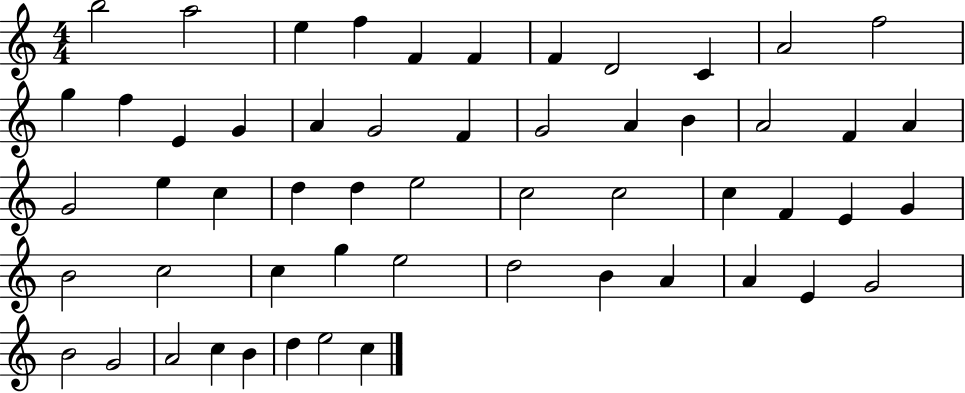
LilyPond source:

{
  \clef treble
  \numericTimeSignature
  \time 4/4
  \key c \major
  b''2 a''2 | e''4 f''4 f'4 f'4 | f'4 d'2 c'4 | a'2 f''2 | \break g''4 f''4 e'4 g'4 | a'4 g'2 f'4 | g'2 a'4 b'4 | a'2 f'4 a'4 | \break g'2 e''4 c''4 | d''4 d''4 e''2 | c''2 c''2 | c''4 f'4 e'4 g'4 | \break b'2 c''2 | c''4 g''4 e''2 | d''2 b'4 a'4 | a'4 e'4 g'2 | \break b'2 g'2 | a'2 c''4 b'4 | d''4 e''2 c''4 | \bar "|."
}